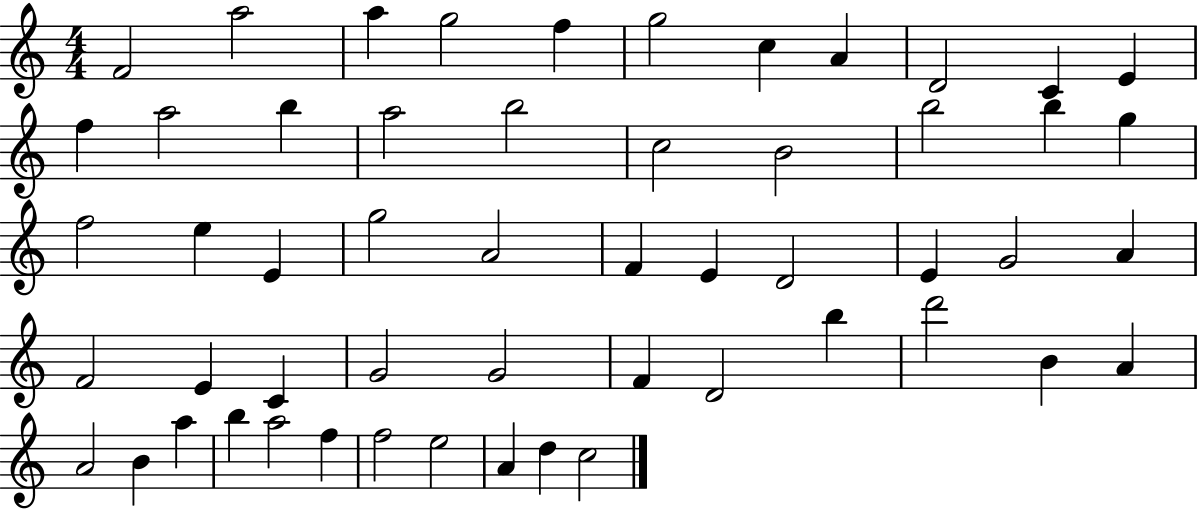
F4/h A5/h A5/q G5/h F5/q G5/h C5/q A4/q D4/h C4/q E4/q F5/q A5/h B5/q A5/h B5/h C5/h B4/h B5/h B5/q G5/q F5/h E5/q E4/q G5/h A4/h F4/q E4/q D4/h E4/q G4/h A4/q F4/h E4/q C4/q G4/h G4/h F4/q D4/h B5/q D6/h B4/q A4/q A4/h B4/q A5/q B5/q A5/h F5/q F5/h E5/h A4/q D5/q C5/h